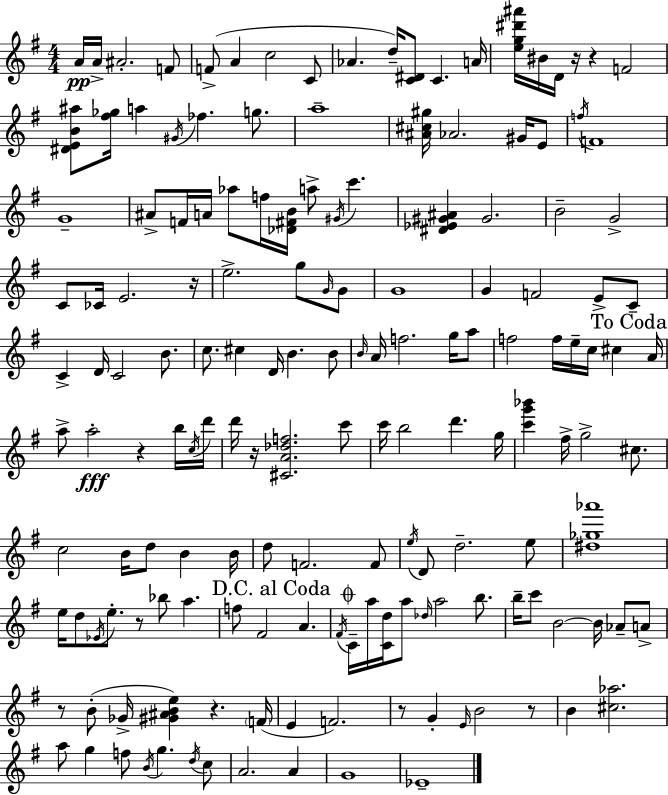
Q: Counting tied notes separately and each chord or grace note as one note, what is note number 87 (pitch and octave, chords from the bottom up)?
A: D6